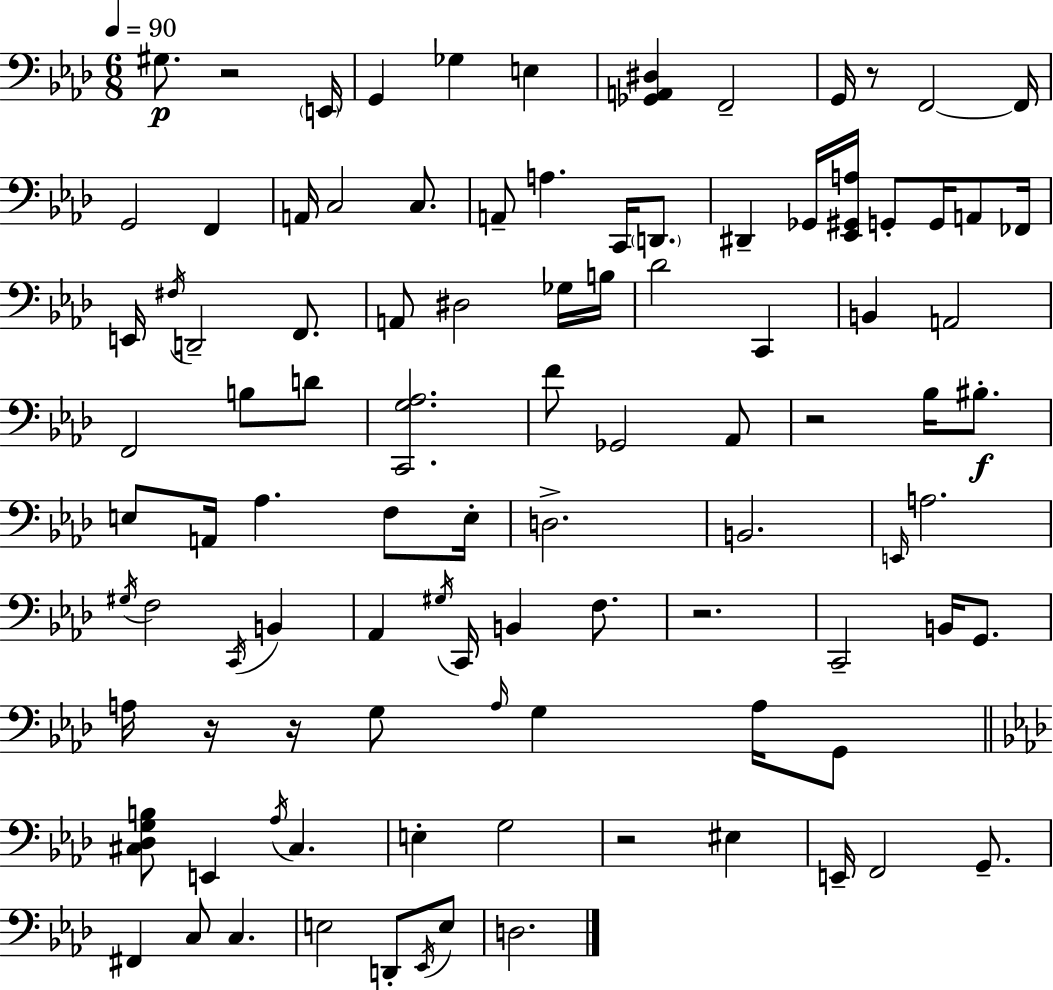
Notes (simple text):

G#3/e. R/h E2/s G2/q Gb3/q E3/q [Gb2,A2,D#3]/q F2/h G2/s R/e F2/h F2/s G2/h F2/q A2/s C3/h C3/e. A2/e A3/q. C2/s D2/e. D#2/q Gb2/s [Eb2,G#2,A3]/s G2/e G2/s A2/e Fb2/s E2/s {F#3/s} D2/h F2/e. A2/e D#3/h Gb3/s B3/s Db4/h C2/q B2/q A2/h F2/h B3/e D4/e [C2,G3,Ab3]/h. F4/e Gb2/h Ab2/e R/h Bb3/s B#3/e. E3/e A2/s Ab3/q. F3/e E3/s D3/h. B2/h. {E2/s} A3/h. {G#3/s} F3/h {C2/s} B2/q Ab2/q {G#3/s} C2/s B2/q F3/e. R/h. C2/h B2/s G2/e. A3/s R/s R/s G3/e {A3/s} G3/q A3/s G2/e [C#3,Db3,G3,B3]/e E2/q {Ab3/s} C#3/q. E3/q G3/h R/h E#3/q E2/s F2/h G2/e. F#2/q C3/e C3/q. E3/h D2/e {Eb2/s} E3/e D3/h.